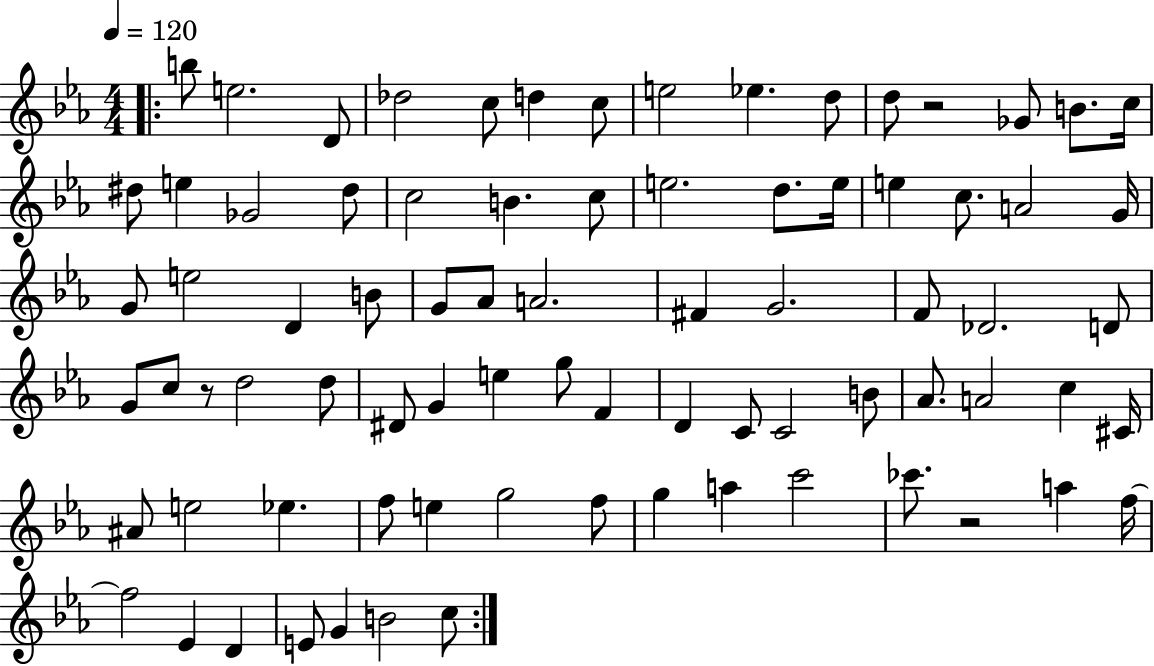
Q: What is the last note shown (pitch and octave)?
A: C5